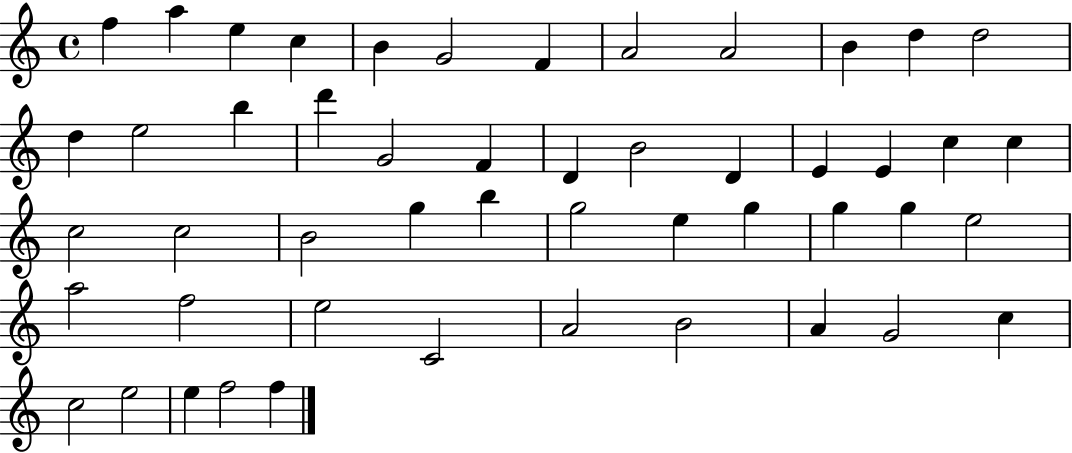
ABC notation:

X:1
T:
M:C
L:1/8
K:C
f2 a2 e2 c2 | B2 G4 F2 | A4 A4 | B2 d2 d4 |
d2 e4 b2 | d'2 G4 F2 | D2 B4 D2 | E2 E2 c2 c2 |
c4 c4 | B4 g2 b2 | g4 e2 g2 | g2 g2 e4 |
a4 f4 | e4 C4 | A4 B4 | A2 G4 c2 |
c4 e4 | e2 f4 f2 |]